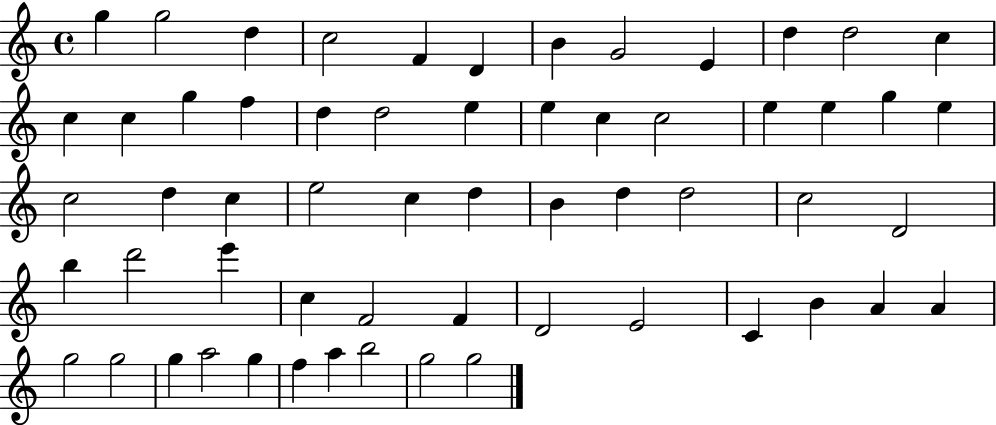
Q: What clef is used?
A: treble